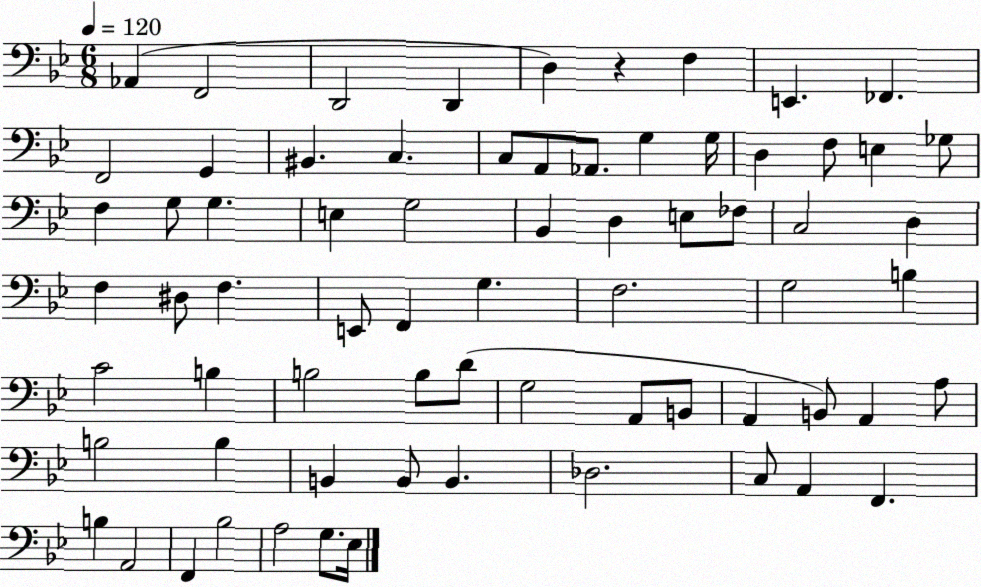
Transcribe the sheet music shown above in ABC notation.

X:1
T:
M:6/8
L:1/8
Q:1/4=120
K:Bb clef=bass
(_A,,2 F,,4 | D,,4 D,,2 | D,2) z2 F,2 | =E,,3 _F,,3 |
F,,4 G,,2 | ^B,,3 C,3 | C, A,, _A,,3/2 G,2 G,/2 | D,2 F, =E,2 _G, |
F,2 G, G,3 | =E,2 G,4 | B,,2 D,2 =E, _F, | C,4 D,2 |
F,2 ^D, F,3 | =E,, F,,2 G,3 | F,6 | G,4 =B,2 |
C4 =B,2 | =B,4 =B, (D | G,4 A,, =B,, | A,,2 =B,,) A,,2 A, |
=B,4 =B,2 | =B,,2 =B,, =B,,3 | _D,6 | C, A,,2 F,,3 |
=B,2 A,,4 | F,,2 B,4 | A,4 G,3/2 E,/2 |]